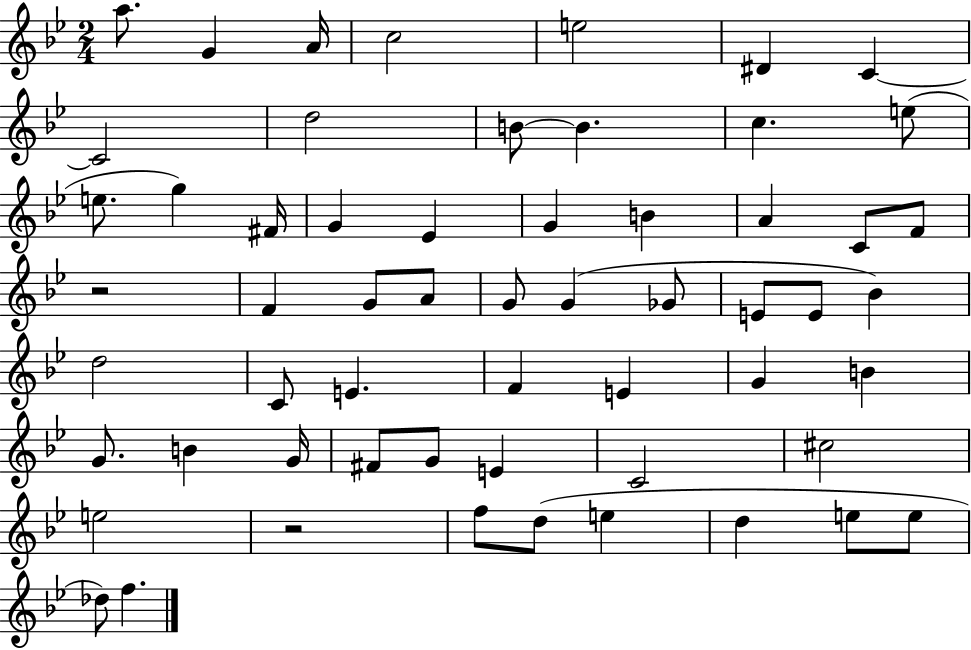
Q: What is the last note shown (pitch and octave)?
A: F5